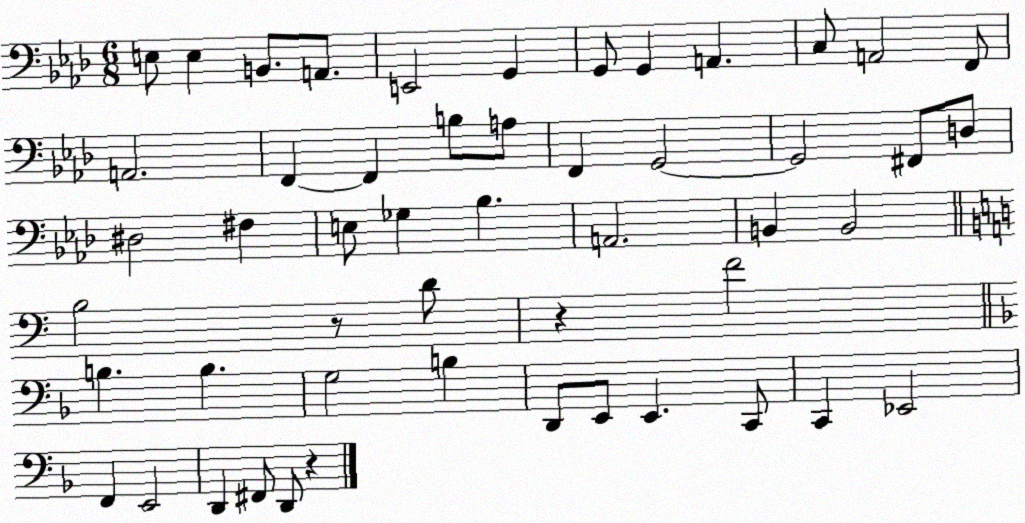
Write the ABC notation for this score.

X:1
T:
M:6/8
L:1/8
K:Ab clef=bass
=E, =E,2 =B,,3/2 =A,,3/2 | =E,,4 G,,2 | G,, G,,2 =A,,3 | C, =A,,4 F,, |
=A,,6 | F,,2- F,,2 =B, =A, | F,,2 G,,4- | G,,4 ^F,, =D, |
^D,4 ^F,2 | =E, _G,2 B,3 | =A,,6 | =B,,2 =B,,4 ||
K:C clef=bass
B,4 z D | z2 F4 ||
K:F clef=bass
=B,3 =B,3 | G,4 =B,2 | D,, E,, E,,3 C,, | C,,2 _E,,4 |
F,,2 E,,4 | D,,2 ^F,, D,, z2 |]